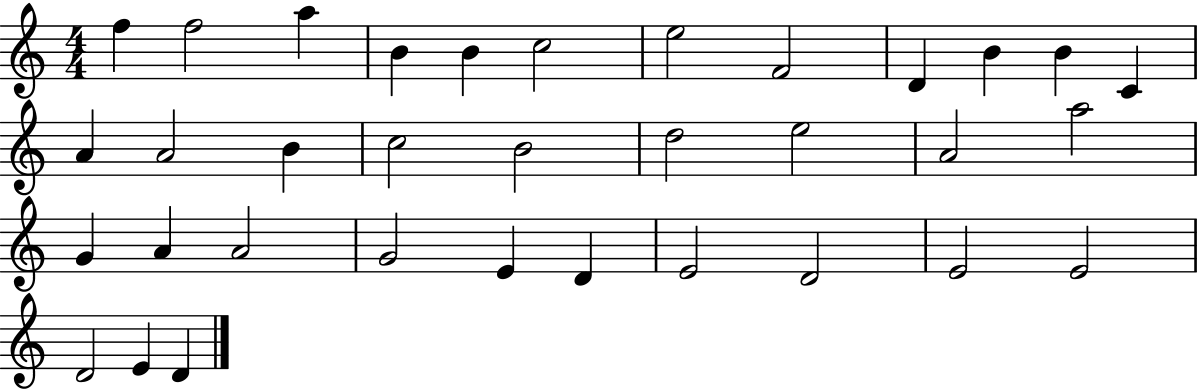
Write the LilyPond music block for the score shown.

{
  \clef treble
  \numericTimeSignature
  \time 4/4
  \key c \major
  f''4 f''2 a''4 | b'4 b'4 c''2 | e''2 f'2 | d'4 b'4 b'4 c'4 | \break a'4 a'2 b'4 | c''2 b'2 | d''2 e''2 | a'2 a''2 | \break g'4 a'4 a'2 | g'2 e'4 d'4 | e'2 d'2 | e'2 e'2 | \break d'2 e'4 d'4 | \bar "|."
}